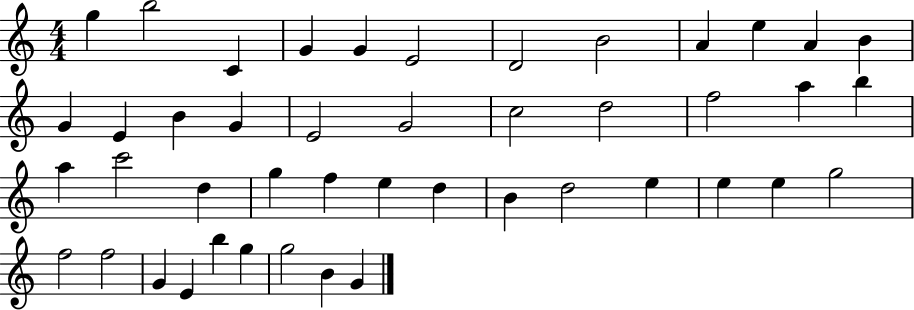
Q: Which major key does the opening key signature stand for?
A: C major